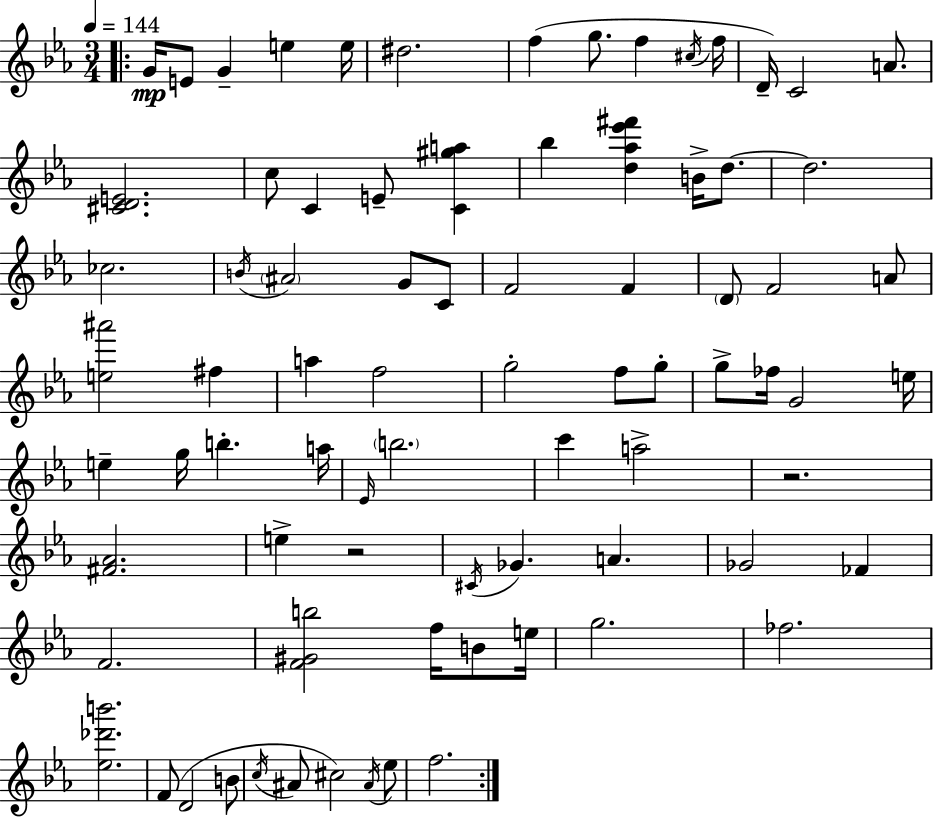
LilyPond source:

{
  \clef treble
  \numericTimeSignature
  \time 3/4
  \key ees \major
  \tempo 4 = 144
  \repeat volta 2 { \bar ".|:" g'16\mp e'8 g'4-- e''4 e''16 | dis''2. | f''4( g''8. f''4 \acciaccatura { cis''16 } f''16 | d'16--) c'2 a'8. | \break <cis' d' e'>2. | c''8 c'4 e'8-- <c' gis'' a''>4 | bes''4 <d'' aes'' ees''' fis'''>4 b'16-> d''8.~ | d''2. | \break ces''2. | \acciaccatura { b'16 } \parenthesize ais'2 g'8 c'8 | f'2 f'4 | \parenthesize d'8 f'2 a'8 | \break <e'' ais'''>2 fis''4 | a''4 f''2 | g''2-. f''8 g''8-. | g''8-> fes''16 g'2 e''16 | \break e''4-- g''16 b''4.-. a''16 | \grace { ees'16 } \parenthesize b''2. | c'''4 a''2-> | r2. | \break <fis' aes'>2. | e''4-> r2 | \acciaccatura { cis'16 } ges'4. a'4. | ges'2 fes'4 | \break f'2. | <f' gis' b''>2 f''16 b'8 e''16 | g''2. | fes''2. | \break <ees'' des''' b'''>2. | f'8( d'2 b'8 | \acciaccatura { c''16 } ais'8 cis''2) \acciaccatura { ais'16 } ees''8 | f''2. | \break }
}